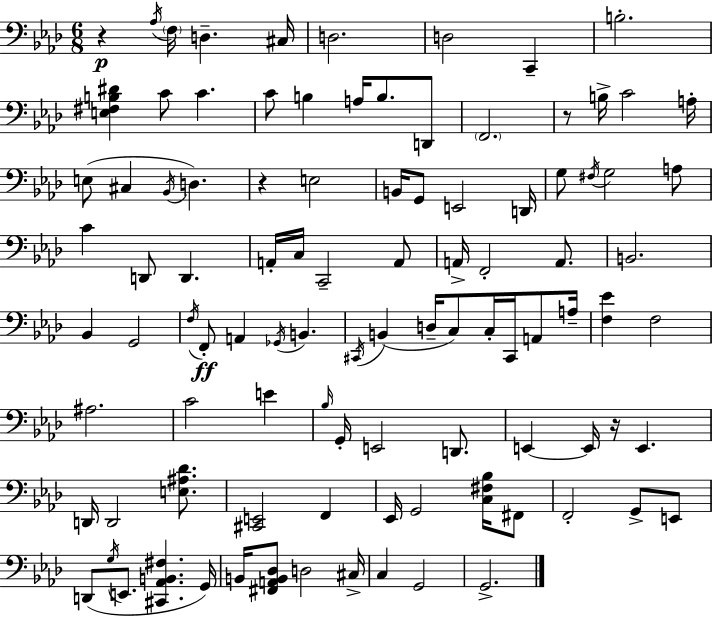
{
  \clef bass
  \numericTimeSignature
  \time 6/8
  \key aes \major
  r4\p \acciaccatura { aes16 } \parenthesize f16 d4.-- cis16 | d2. | d2 c,4-- | b2.-. | \break <e fis b dis'>4 c'8 c'4. | c'8 b4 a16 b8. d,8 | \parenthesize f,2. | r8 b16-> c'2 a16-. | \break e8( cis4 \acciaccatura { bes,16 } d4.) | r4 e2 | b,16 g,8 e,2 d,16 | g8 \acciaccatura { fis16 } g2 a8 | \break c'4 d,8 d,4. | a,16-. c16 c,2-- a,8 | a,16-> f,2-. a,8. | b,2. | \break bes,4 g,2 | \acciaccatura { f16 }\ff f,8-. a,4 \acciaccatura { ges,16 } b,4. | \acciaccatura { cis,16 }( b,4 d16-- c8) c16-. cis,16 a,8 a16-- | <f ees'>4 f2 | \break ais2. | c'2 e'4 | \grace { bes16 } g,16-. e,2 d,8. | e,4~ e,16 r16 e,4. | \break d,16 d,2 <e ais des'>8. | <cis, e,>2 f,4 | ees,16 g,2 <c fis bes>16 fis,8 | f,2-. g,8-> e,8 | \break d,8( \acciaccatura { g16 } e,8. <cis, aes, b, fis>4. g,16) | b,16 <fis, a, b, des>8 d2 cis16-> | c4 g,2 | g,2.-> | \break \bar "|."
}